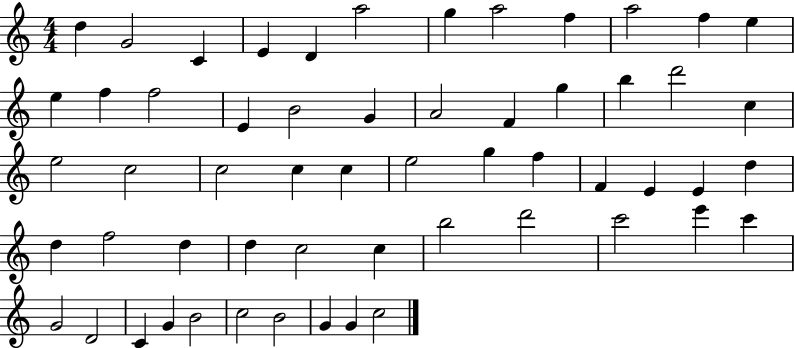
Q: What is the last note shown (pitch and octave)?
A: C5